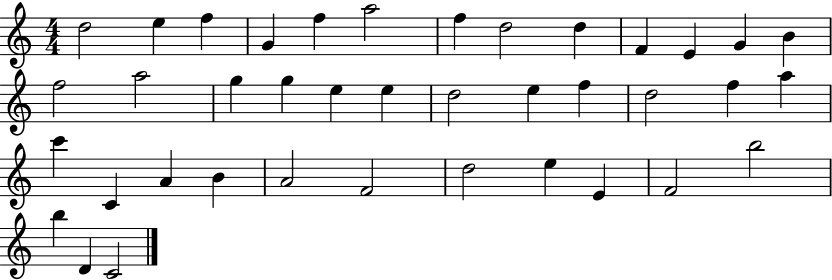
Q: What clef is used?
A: treble